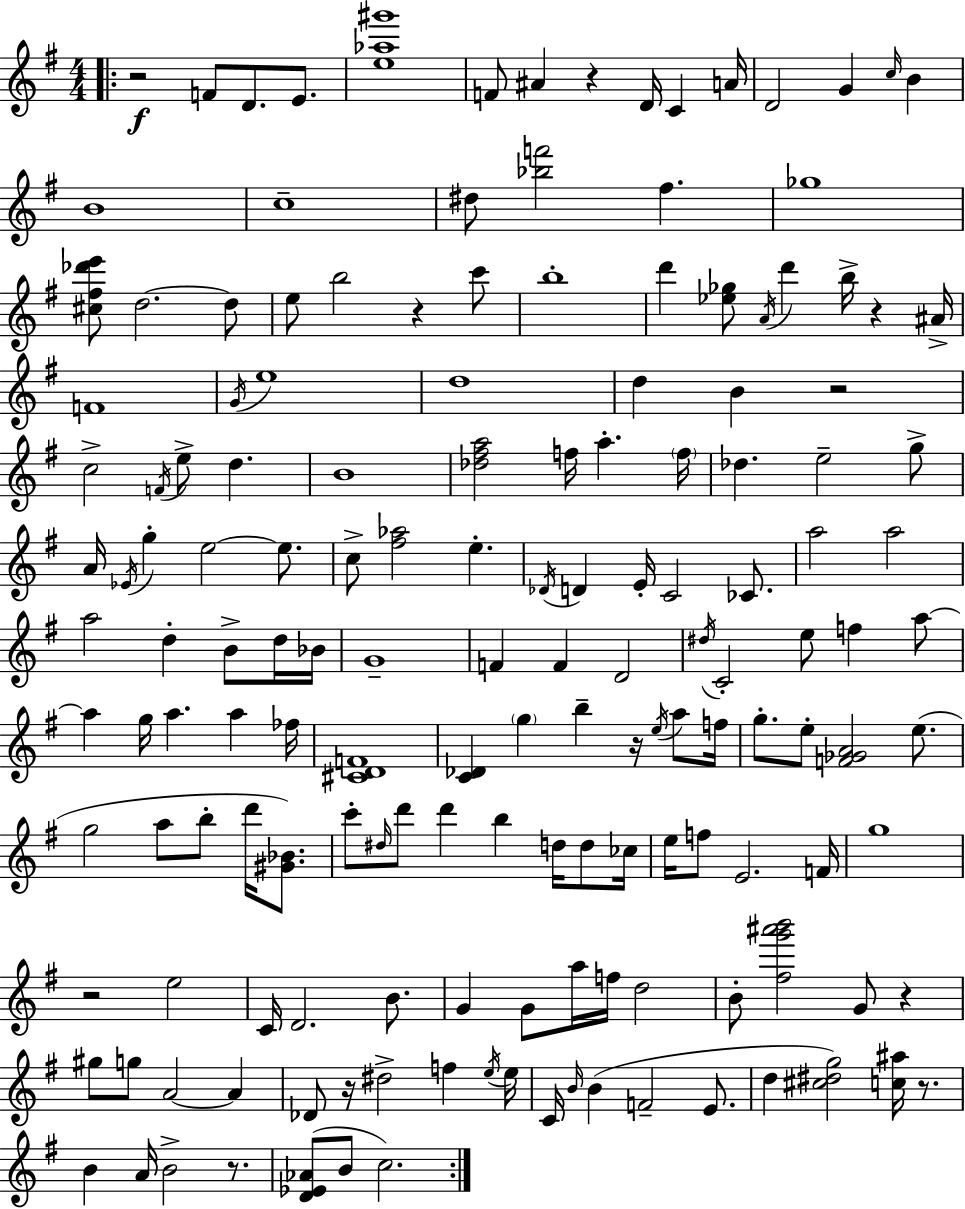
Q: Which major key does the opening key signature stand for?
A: G major